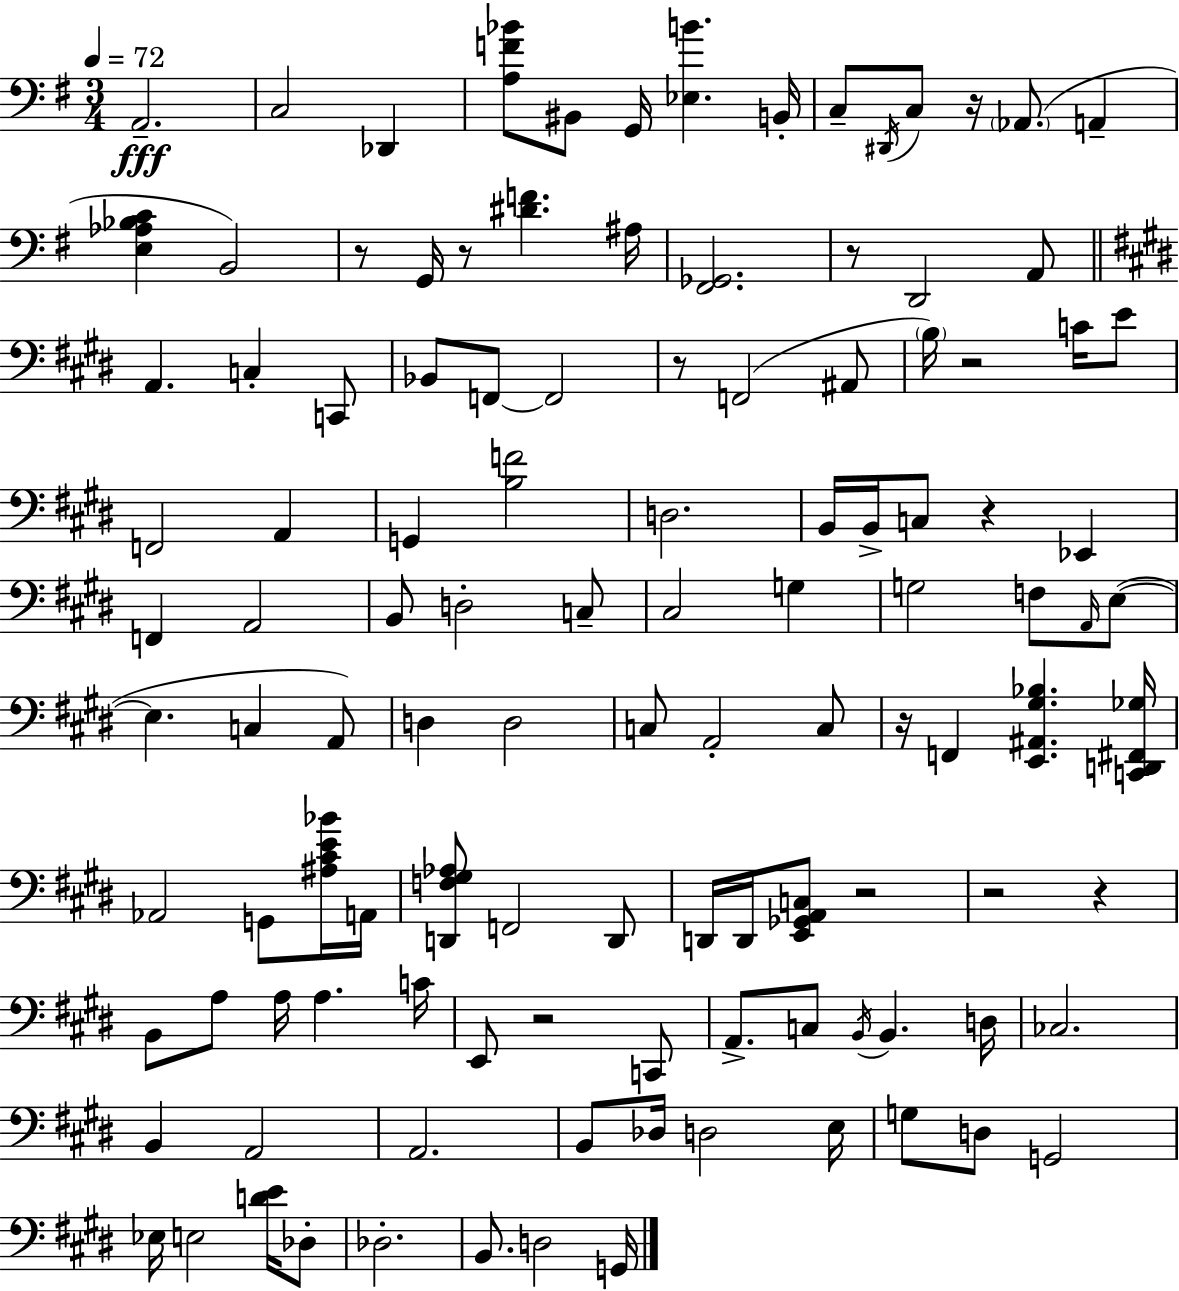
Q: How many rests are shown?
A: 12